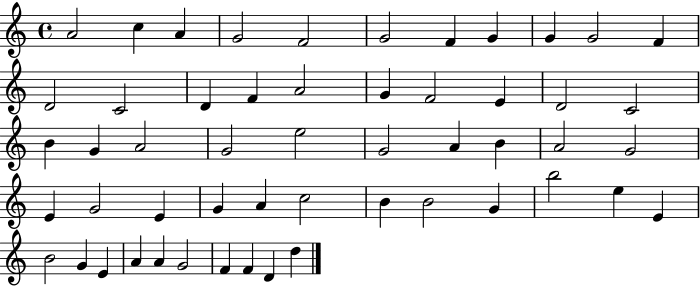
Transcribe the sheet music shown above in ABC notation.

X:1
T:
M:C
L:1/8
K:C
A4 c2 A2 | G4 F4 | G4 F2 G2 | G2 G4 F2 |
D4 C4 | D2 F2 A4 | G2 F4 E2 | D4 C4 |
B2 G2 A4 | G4 e4 | G4 A2 B2 | A4 G4 |
E2 G4 E2 | G2 A2 c4 | B2 B4 G2 | b4 e2 E2 |
B4 G2 E2 | A2 A2 G4 | F2 F2 D2 d2 |]